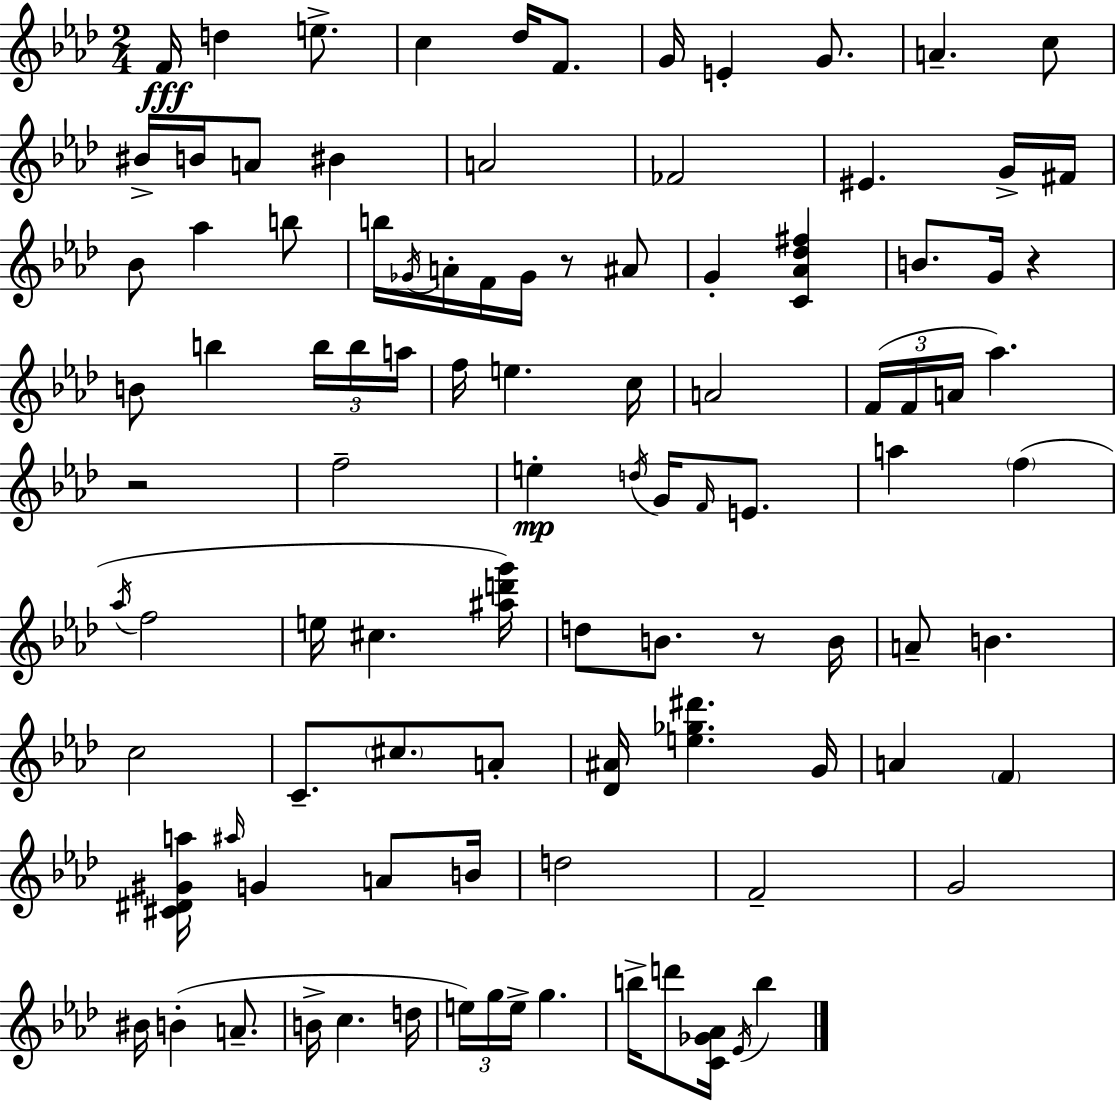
X:1
T:
M:2/4
L:1/8
K:Fm
!fff!F/2 =d2 !accent!=e3/2 | c2 d/2 F3/2 | G/2 .=E2 G3/2 | !tenuto!=A3 c |
!accent!^B/2 =B/2 =A ^B2 | =A4 | _F4 | ^E3 !accent!G/2 ^F/2 |
B a2 =b | =b/2 {/_G/2} .=A/2 F/2 _G/2 z ^A | .G2 [CAd^f]2 | =B3/2 G/2 z2 |
=B =b2 (3=b/2 =b/2 =a/2 | f/2 =e3 c/2 | =A4 | (3(F/2 F/2 =A/2 _a3) |
z4 | !tenuto!f4 | !mp!.=e2 {/=d/2} G/2 {F/2} =E3/2 | =a2 (f2 |
{/a/2} f4 | =e/2 ^c3 [^a=d'g']/2) | =d =B3/2 z =B/2 | !tenuto!=A =B3 |
c4 | !tenuto!C3/2 ^c3/2 .=A | [D^A]/2 [=e_g^d']3 =G/2 | =A2 F2 |
[^C^D^G=a]/2 {^a/2} =G2 =A =B/2 | =d4 | !tenuto!F4 | G4 |
^B/2 (.=B2 !tenuto!=A3/2 | !accent!=B/2 c3 =d/2 | (3=e/2) g/2 !accent!=e/2 g3 | !accent!=b/2 =d' [C_GA]/2 {/E/2} =b2 |]